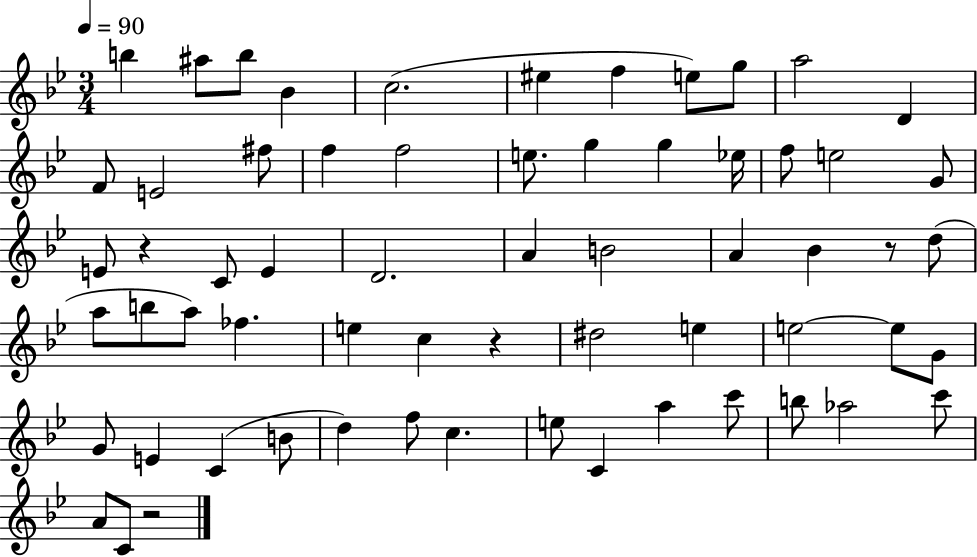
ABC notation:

X:1
T:
M:3/4
L:1/8
Q:1/4=90
K:Bb
=b2 ^a =b _B2 | (c6 | ^e2 f2 =e) g | a4 D2 |
F =E4 ^f | f2 f4 | =e3/2 g2 g2 _e/2 | f =e4 G |
=E z2 C =E2 | D6 | A2 =B4 | A2 B2 z (d |
a =b a) _f3 | =e2 c2 z2 | ^d4 =e2 | =e4- =e G |
G =E2 (C2 =B | d2) f c3 | =e C2 a2 c' | =b _a4 c' |
A C z4 |]